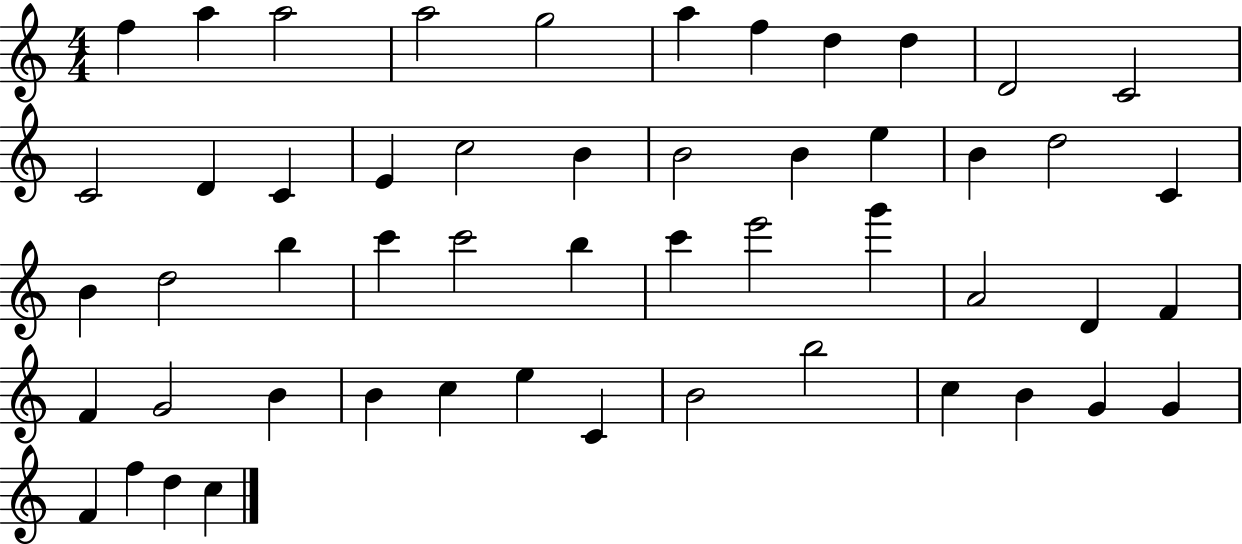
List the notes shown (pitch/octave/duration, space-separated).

F5/q A5/q A5/h A5/h G5/h A5/q F5/q D5/q D5/q D4/h C4/h C4/h D4/q C4/q E4/q C5/h B4/q B4/h B4/q E5/q B4/q D5/h C4/q B4/q D5/h B5/q C6/q C6/h B5/q C6/q E6/h G6/q A4/h D4/q F4/q F4/q G4/h B4/q B4/q C5/q E5/q C4/q B4/h B5/h C5/q B4/q G4/q G4/q F4/q F5/q D5/q C5/q